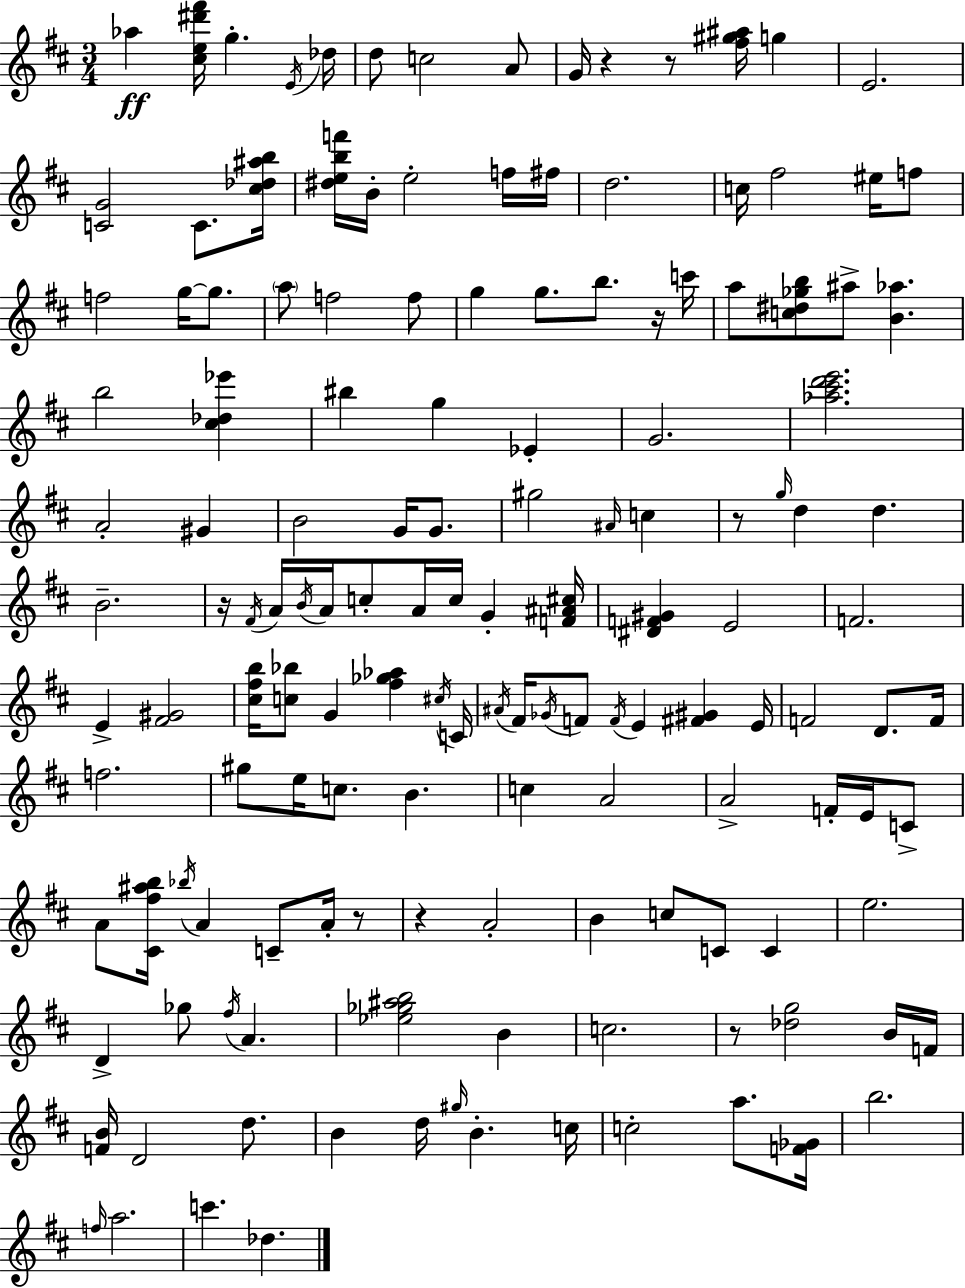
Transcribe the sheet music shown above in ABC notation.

X:1
T:
M:3/4
L:1/8
K:D
!ff!_a2 [ce^d'f']/2 .g3 {/E/2} _d/2 | d =c4 A | G/2 z2 z [f^g^a]/2 =g2 | E6 |
[=CG]4 =C3/2 [^c_d^ab]/2 | [^deb=f']/2 .B/2 .e4 =f/2 ^f/2 | d6 | =c/2 f4 ^e/2 =f |
=f4 g/2- g3/2 | a =f4 =f | g2 g3/2 b3/2 z/2 =c'/2 | a [=c^d_gb] !accent!^a [B_a]3 |
b4 [c_d_e']2 | ^b2 g2 ._E2 | G6 | [_ac'd'e']6 |
.A4 ^G2 | B4 G/2 G3/2 | ^g4 {^A/2} =c2 | z {g/2} d2 d3 |
!tenuto!B6 | z/2 {/F/2} A/2 {/B/2} A/2 .=c A/2 =c/2 .G2 [=F^A^c]/2 | [^D=F^G]2 E4 | =F6 |
!accent!E2 [F^G]4 | [cfb]/2 [=c_b] G2 [f_g_a]2 {/^c/2} =C/2 | {/^A/2} F/2 {/_G/2} =F {/=F/2} E2 [^F^G]2 E/2 | =F4 D3/2 =F/2 |
=f6 | ^g e/2 =c3/2 B3 | =c2 A4 | !accent!A4 .=F/2 E/2 !accent!=C |
A [Cf^ab]/2 {/_b/2} =A2 !tenuto!=C .=A/2 z | z2 .A4 | B2 =c =C =C2 | e6 |
!accent!D2 _g {/f/2} A3 | [_e_g^ab]4 B2 | =c6 | z [_dg]4 B/2 =F/2 |
[=FB]/2 D4 d3/2 | B2 d/2 {^g/2} .B3 =c/2 | .=c4 a3/2 [=F_G]/2 | b6 |
{=f/2} a6 | =c'3 _d3 |]